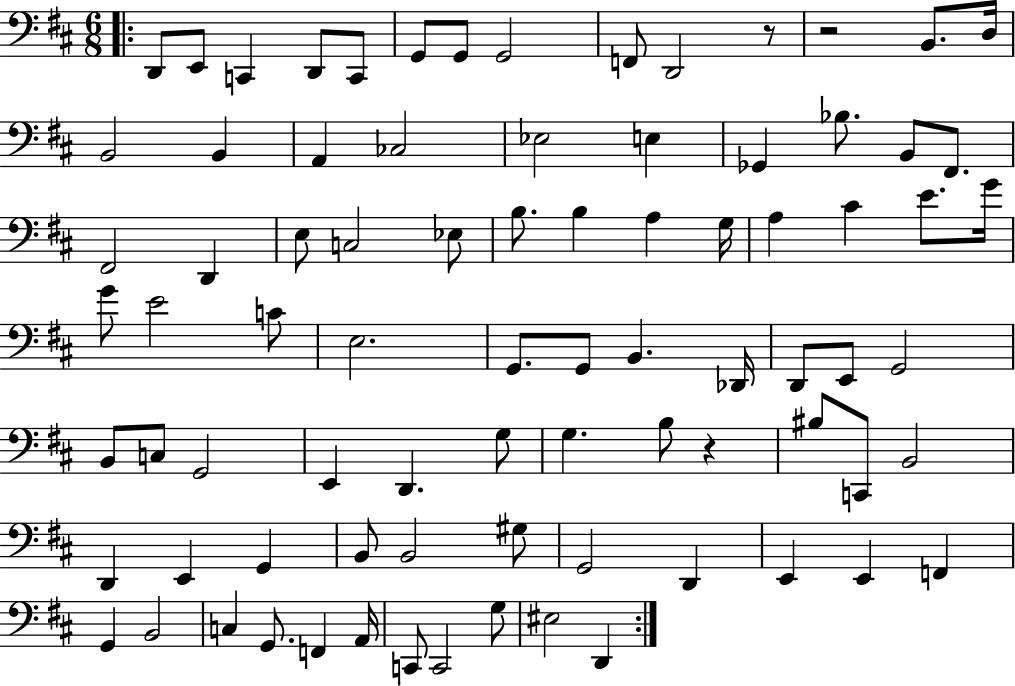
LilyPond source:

{
  \clef bass
  \numericTimeSignature
  \time 6/8
  \key d \major
  \repeat volta 2 { \bar ".|:" d,8 e,8 c,4 d,8 c,8 | g,8 g,8 g,2 | f,8 d,2 r8 | r2 b,8. d16 | \break b,2 b,4 | a,4 ces2 | ees2 e4 | ges,4 bes8. b,8 fis,8. | \break fis,2 d,4 | e8 c2 ees8 | b8. b4 a4 g16 | a4 cis'4 e'8. g'16 | \break g'8 e'2 c'8 | e2. | g,8. g,8 b,4. des,16 | d,8 e,8 g,2 | \break b,8 c8 g,2 | e,4 d,4. g8 | g4. b8 r4 | bis8 c,8 b,2 | \break d,4 e,4 g,4 | b,8 b,2 gis8 | g,2 d,4 | e,4 e,4 f,4 | \break g,4 b,2 | c4 g,8. f,4 a,16 | c,8 c,2 g8 | eis2 d,4 | \break }
}